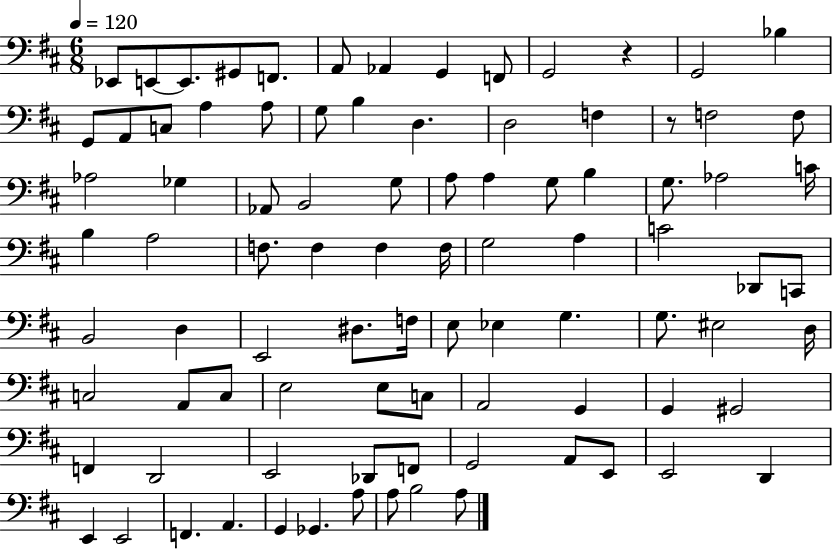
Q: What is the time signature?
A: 6/8